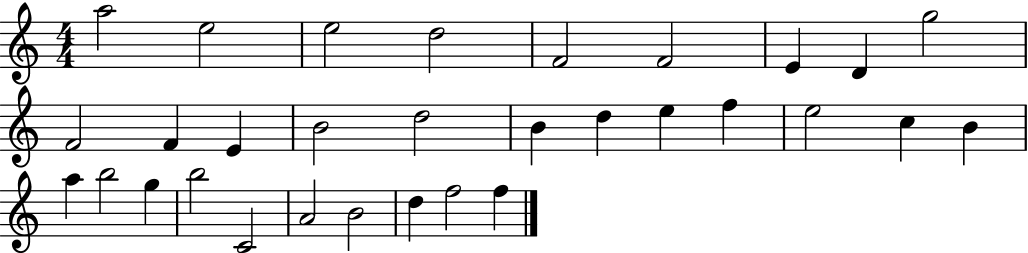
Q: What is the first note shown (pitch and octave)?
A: A5